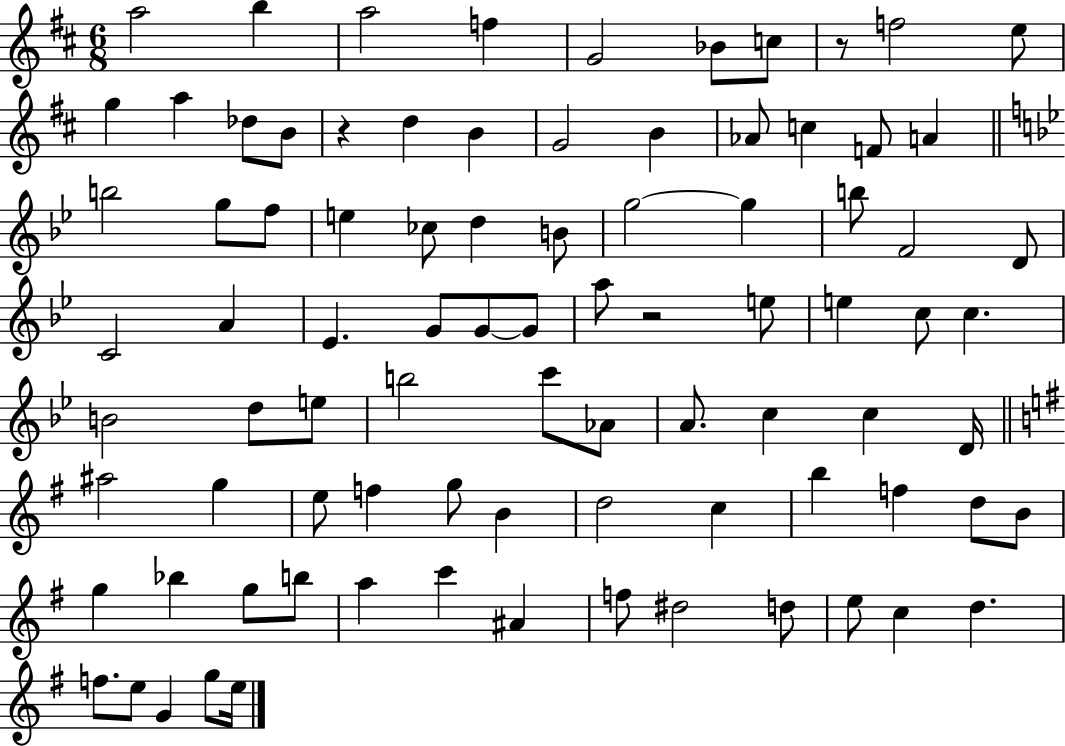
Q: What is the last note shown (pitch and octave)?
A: E5